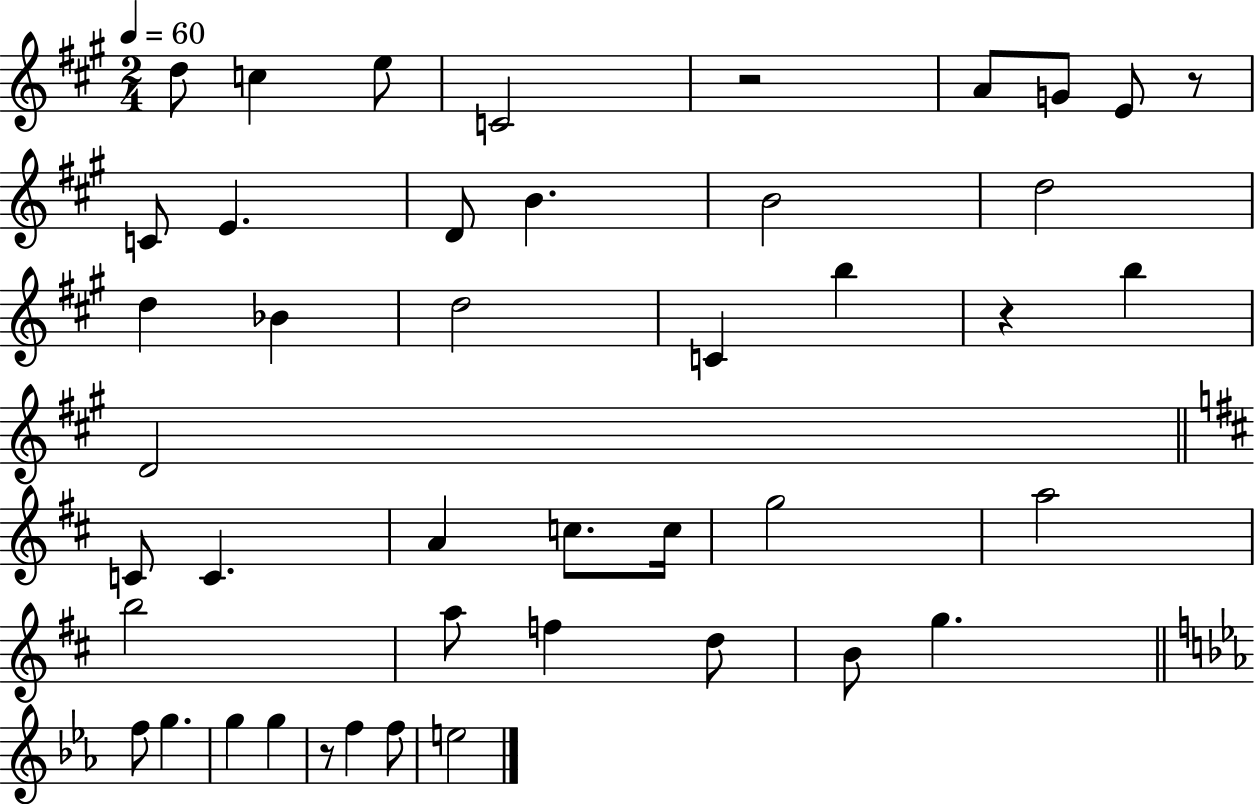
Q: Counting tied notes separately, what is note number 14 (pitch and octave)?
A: D5